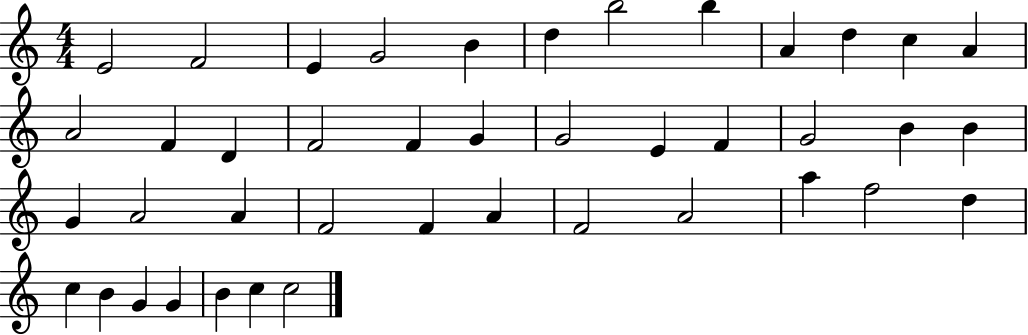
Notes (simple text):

E4/h F4/h E4/q G4/h B4/q D5/q B5/h B5/q A4/q D5/q C5/q A4/q A4/h F4/q D4/q F4/h F4/q G4/q G4/h E4/q F4/q G4/h B4/q B4/q G4/q A4/h A4/q F4/h F4/q A4/q F4/h A4/h A5/q F5/h D5/q C5/q B4/q G4/q G4/q B4/q C5/q C5/h